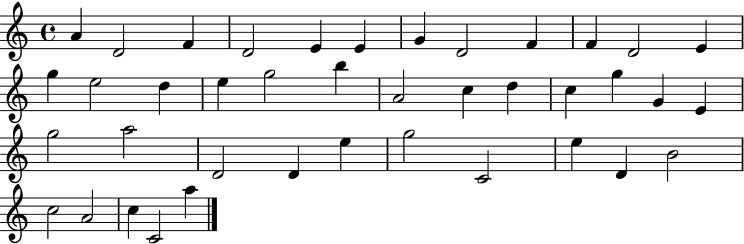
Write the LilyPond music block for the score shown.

{
  \clef treble
  \time 4/4
  \defaultTimeSignature
  \key c \major
  a'4 d'2 f'4 | d'2 e'4 e'4 | g'4 d'2 f'4 | f'4 d'2 e'4 | \break g''4 e''2 d''4 | e''4 g''2 b''4 | a'2 c''4 d''4 | c''4 g''4 g'4 e'4 | \break g''2 a''2 | d'2 d'4 e''4 | g''2 c'2 | e''4 d'4 b'2 | \break c''2 a'2 | c''4 c'2 a''4 | \bar "|."
}